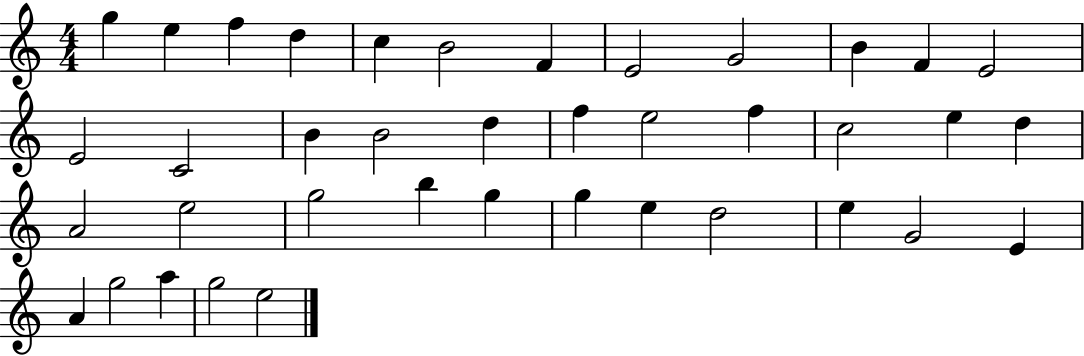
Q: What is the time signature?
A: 4/4